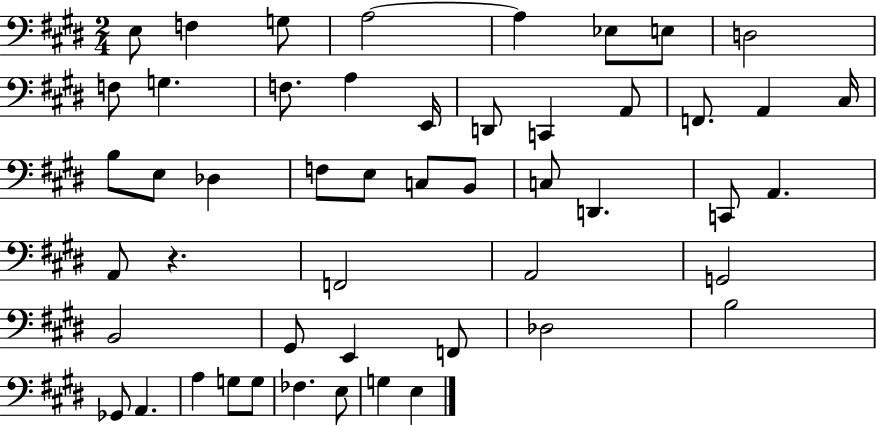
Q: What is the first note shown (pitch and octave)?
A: E3